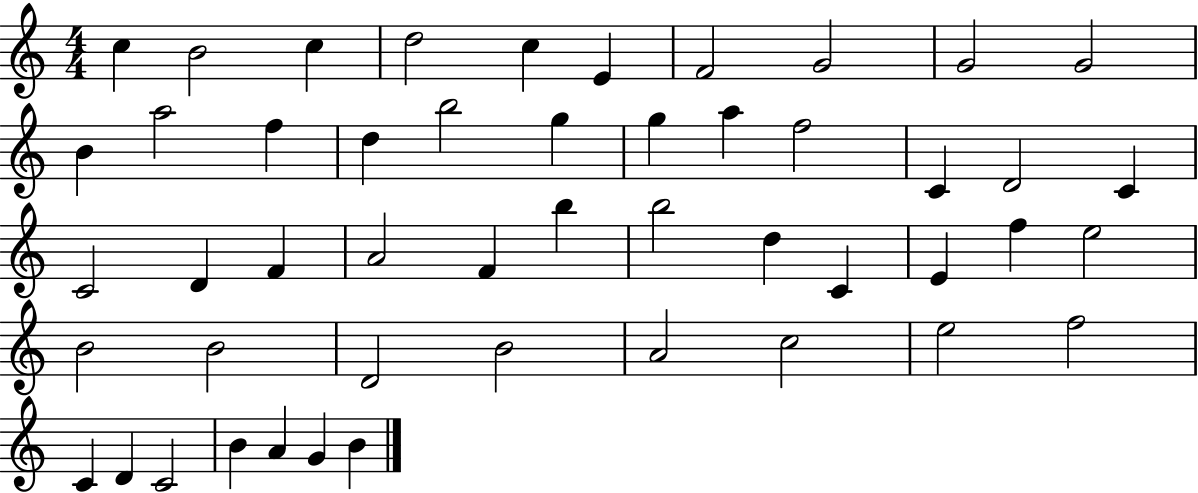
X:1
T:
M:4/4
L:1/8
K:C
c2 B4 c2 | d4 c2 E2 | F4 G4 | G4 G4 |
B2 a4 f2 | d2 b4 g2 | g2 a2 f4 | C2 D4 C2 |
C4 D2 F2 | A4 F2 b2 | b4 d2 C2 | E2 f2 e4 |
B4 B4 | D4 B4 | A4 c4 | e4 f4 |
C2 D2 C4 | B2 A2 G2 B2 |]